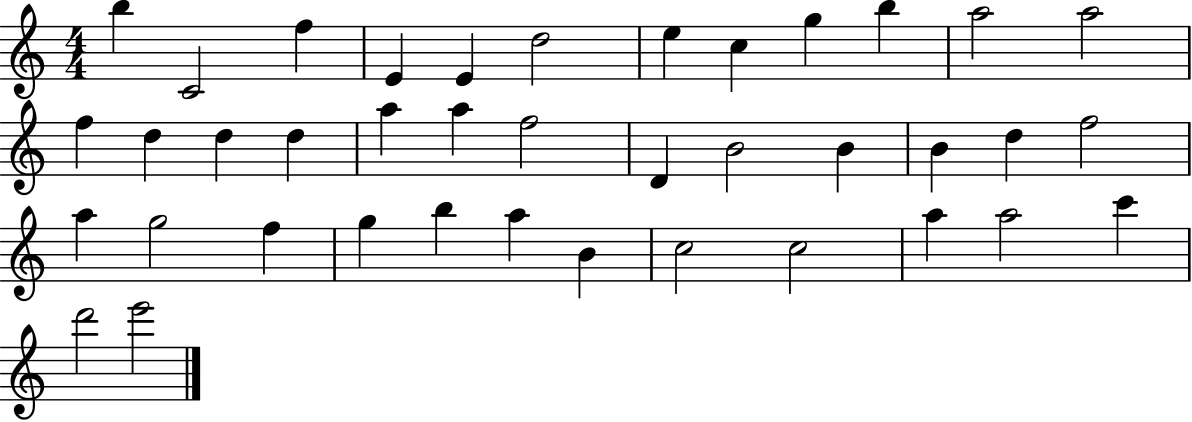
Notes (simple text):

B5/q C4/h F5/q E4/q E4/q D5/h E5/q C5/q G5/q B5/q A5/h A5/h F5/q D5/q D5/q D5/q A5/q A5/q F5/h D4/q B4/h B4/q B4/q D5/q F5/h A5/q G5/h F5/q G5/q B5/q A5/q B4/q C5/h C5/h A5/q A5/h C6/q D6/h E6/h